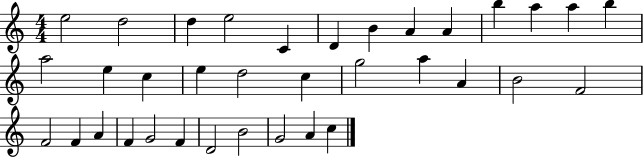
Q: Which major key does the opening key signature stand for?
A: C major